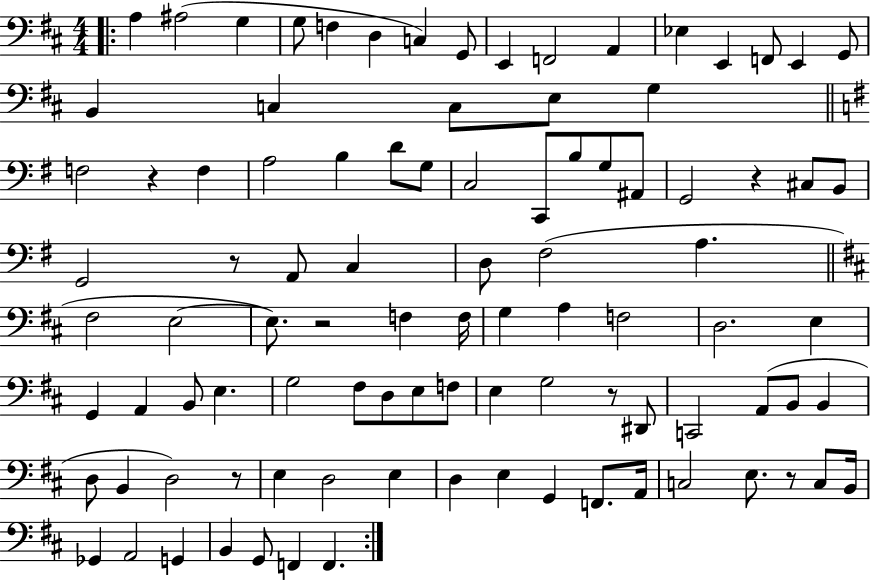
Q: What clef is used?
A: bass